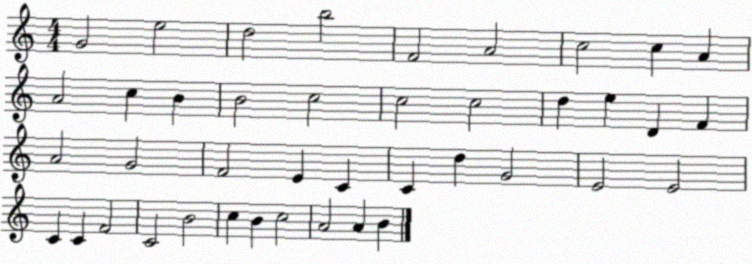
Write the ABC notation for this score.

X:1
T:
M:4/4
L:1/8
K:C
G4 e4 | d4 b4 | F4 A4 | c4 c2 A2 |
A4 c2 B2 | B4 c4 | c4 c4 | d2 e2 D2 F2 |
A4 G4 | F4 E2 C2 | C2 d2 G4 | E4 E4 |
C2 C2 F4 | C4 B4 | c2 B2 c4 | A4 A2 B2 |]